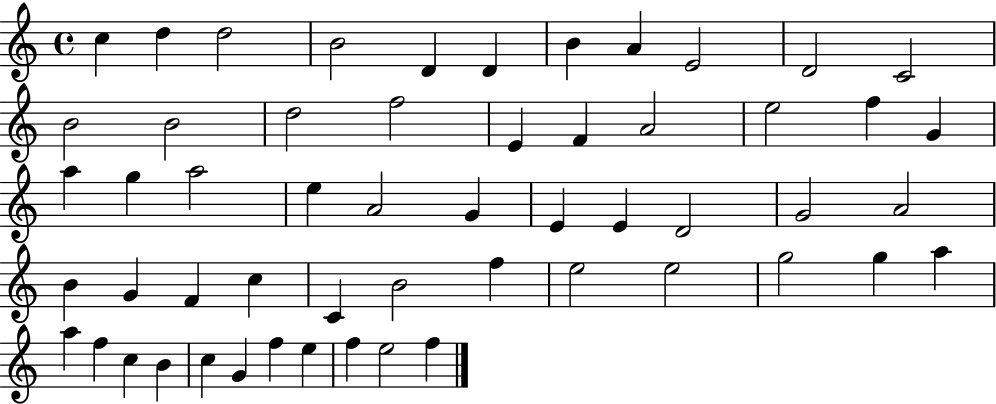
C5/q D5/q D5/h B4/h D4/q D4/q B4/q A4/q E4/h D4/h C4/h B4/h B4/h D5/h F5/h E4/q F4/q A4/h E5/h F5/q G4/q A5/q G5/q A5/h E5/q A4/h G4/q E4/q E4/q D4/h G4/h A4/h B4/q G4/q F4/q C5/q C4/q B4/h F5/q E5/h E5/h G5/h G5/q A5/q A5/q F5/q C5/q B4/q C5/q G4/q F5/q E5/q F5/q E5/h F5/q